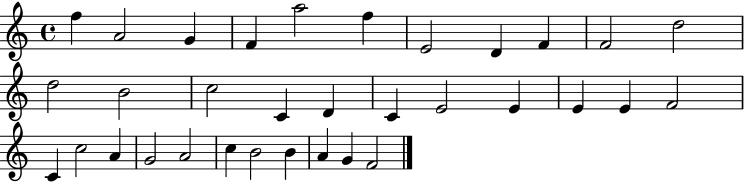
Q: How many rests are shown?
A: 0